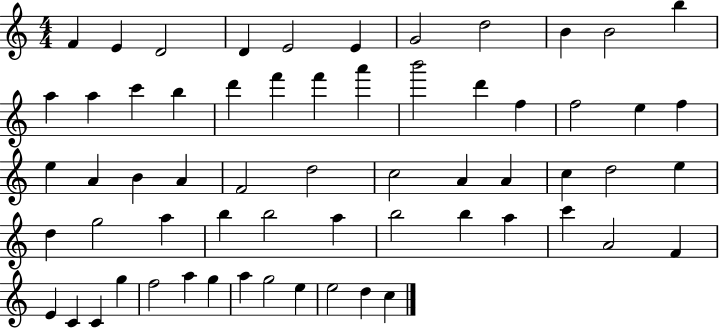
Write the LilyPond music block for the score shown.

{
  \clef treble
  \numericTimeSignature
  \time 4/4
  \key c \major
  f'4 e'4 d'2 | d'4 e'2 e'4 | g'2 d''2 | b'4 b'2 b''4 | \break a''4 a''4 c'''4 b''4 | d'''4 f'''4 f'''4 a'''4 | b'''2 d'''4 f''4 | f''2 e''4 f''4 | \break e''4 a'4 b'4 a'4 | f'2 d''2 | c''2 a'4 a'4 | c''4 d''2 e''4 | \break d''4 g''2 a''4 | b''4 b''2 a''4 | b''2 b''4 a''4 | c'''4 a'2 f'4 | \break e'4 c'4 c'4 g''4 | f''2 a''4 g''4 | a''4 g''2 e''4 | e''2 d''4 c''4 | \break \bar "|."
}